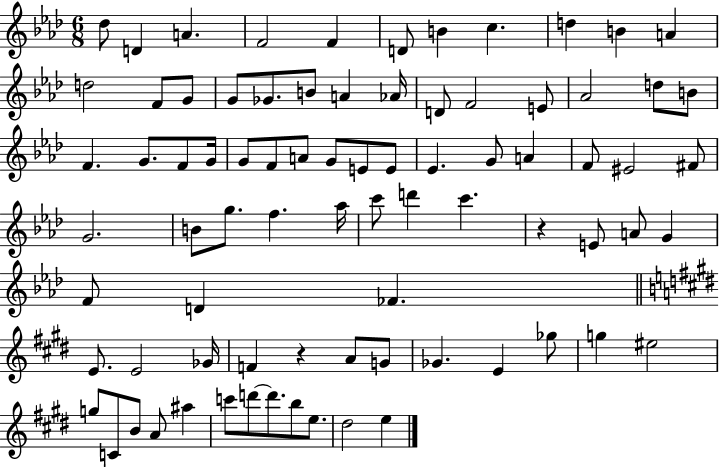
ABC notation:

X:1
T:
M:6/8
L:1/8
K:Ab
d =D2 =A3 | F4 F2 | =D =B2 c3 | =d2 =B2 =A2 |
=d4 F G | G _G3/2 =B =A2 _A/2 | =D F4 =E | A4 =d =B |
F3 G3/2 F G/2 | G F =A G =E =E | E3 G =A2 | F ^E4 ^F |
G6 | =B g3/2 f3 a/2 | c' =d'2 c'3 | z2 =E =A G2 |
F =D2 _F3 ||
K:E
E3/2 E4 _G/2 | =F2 z2 A =G | _G3 E2 _g | =g2 ^e4 |
=g =C B A ^a2 | =c' =d'- =d'3/2 b e3/2 | d4 e2 |]